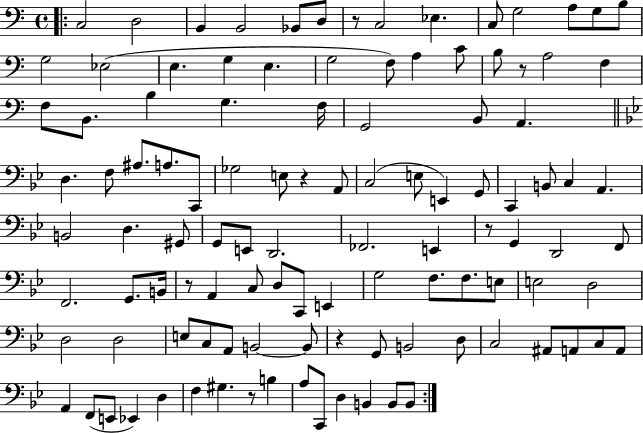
{
  \clef bass
  \time 4/4
  \defaultTimeSignature
  \key c \major
  \repeat volta 2 { \bar ".|:" c2 d2 | b,4 b,2 bes,8 d8 | r8 c2 ees4. | c8 g2 a8 g8 b8 | \break g2 ees2( | e4. g4 e4. | g2 f8) a4 c'8 | b8 r8 a2 f4 | \break f8 b,8. b4 g4. f16 | g,2 b,8 a,4. | \bar "||" \break \key bes \major d4. f8 ais8. a8. c,8 | ges2 e8 r4 a,8 | c2( e8 e,4) g,8 | c,4 b,8 c4 a,4. | \break b,2 d4. gis,8 | g,8 e,8 d,2. | fes,2. e,4 | r8 g,4 d,2 f,8 | \break f,2. g,8. b,16 | r8 a,4 c8 d8 c,8 e,4 | g2 f8. f8. e8 | e2 d2 | \break d2 d2 | e8 c8 a,8 b,2~ b,8 | r4 g,8 b,2 d8 | c2 ais,8 a,8 c8 a,8 | \break a,4 f,8( e,8 ees,4) d4 | f4 gis4. r8 b4 | a8 c,8 d4 b,4 b,8 b,8 | }
}